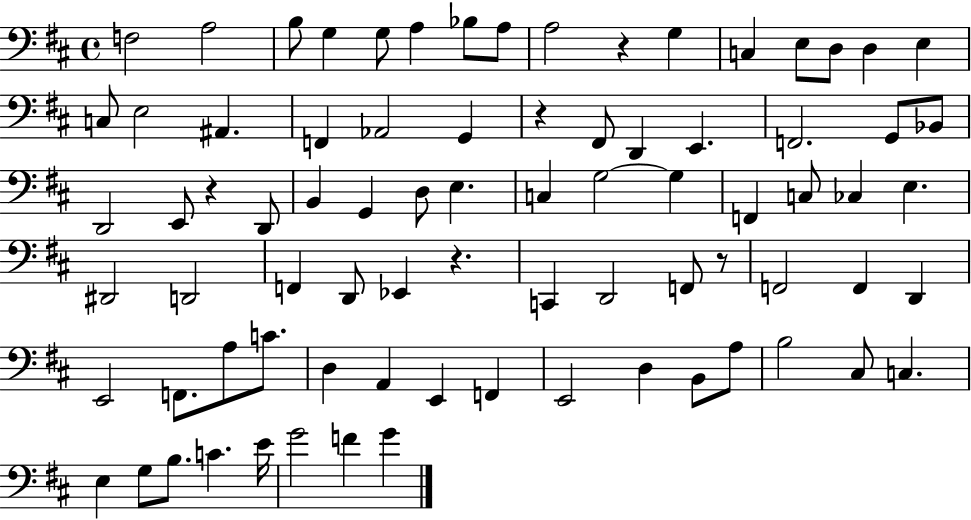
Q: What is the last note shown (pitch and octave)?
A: G4